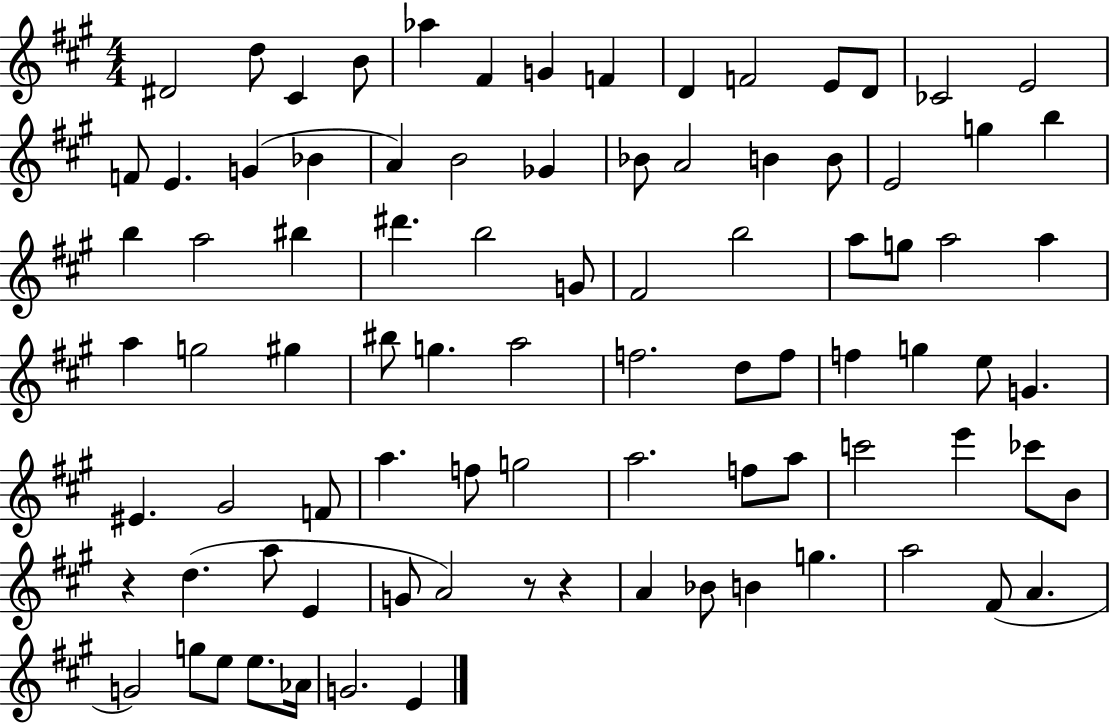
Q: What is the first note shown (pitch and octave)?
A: D#4